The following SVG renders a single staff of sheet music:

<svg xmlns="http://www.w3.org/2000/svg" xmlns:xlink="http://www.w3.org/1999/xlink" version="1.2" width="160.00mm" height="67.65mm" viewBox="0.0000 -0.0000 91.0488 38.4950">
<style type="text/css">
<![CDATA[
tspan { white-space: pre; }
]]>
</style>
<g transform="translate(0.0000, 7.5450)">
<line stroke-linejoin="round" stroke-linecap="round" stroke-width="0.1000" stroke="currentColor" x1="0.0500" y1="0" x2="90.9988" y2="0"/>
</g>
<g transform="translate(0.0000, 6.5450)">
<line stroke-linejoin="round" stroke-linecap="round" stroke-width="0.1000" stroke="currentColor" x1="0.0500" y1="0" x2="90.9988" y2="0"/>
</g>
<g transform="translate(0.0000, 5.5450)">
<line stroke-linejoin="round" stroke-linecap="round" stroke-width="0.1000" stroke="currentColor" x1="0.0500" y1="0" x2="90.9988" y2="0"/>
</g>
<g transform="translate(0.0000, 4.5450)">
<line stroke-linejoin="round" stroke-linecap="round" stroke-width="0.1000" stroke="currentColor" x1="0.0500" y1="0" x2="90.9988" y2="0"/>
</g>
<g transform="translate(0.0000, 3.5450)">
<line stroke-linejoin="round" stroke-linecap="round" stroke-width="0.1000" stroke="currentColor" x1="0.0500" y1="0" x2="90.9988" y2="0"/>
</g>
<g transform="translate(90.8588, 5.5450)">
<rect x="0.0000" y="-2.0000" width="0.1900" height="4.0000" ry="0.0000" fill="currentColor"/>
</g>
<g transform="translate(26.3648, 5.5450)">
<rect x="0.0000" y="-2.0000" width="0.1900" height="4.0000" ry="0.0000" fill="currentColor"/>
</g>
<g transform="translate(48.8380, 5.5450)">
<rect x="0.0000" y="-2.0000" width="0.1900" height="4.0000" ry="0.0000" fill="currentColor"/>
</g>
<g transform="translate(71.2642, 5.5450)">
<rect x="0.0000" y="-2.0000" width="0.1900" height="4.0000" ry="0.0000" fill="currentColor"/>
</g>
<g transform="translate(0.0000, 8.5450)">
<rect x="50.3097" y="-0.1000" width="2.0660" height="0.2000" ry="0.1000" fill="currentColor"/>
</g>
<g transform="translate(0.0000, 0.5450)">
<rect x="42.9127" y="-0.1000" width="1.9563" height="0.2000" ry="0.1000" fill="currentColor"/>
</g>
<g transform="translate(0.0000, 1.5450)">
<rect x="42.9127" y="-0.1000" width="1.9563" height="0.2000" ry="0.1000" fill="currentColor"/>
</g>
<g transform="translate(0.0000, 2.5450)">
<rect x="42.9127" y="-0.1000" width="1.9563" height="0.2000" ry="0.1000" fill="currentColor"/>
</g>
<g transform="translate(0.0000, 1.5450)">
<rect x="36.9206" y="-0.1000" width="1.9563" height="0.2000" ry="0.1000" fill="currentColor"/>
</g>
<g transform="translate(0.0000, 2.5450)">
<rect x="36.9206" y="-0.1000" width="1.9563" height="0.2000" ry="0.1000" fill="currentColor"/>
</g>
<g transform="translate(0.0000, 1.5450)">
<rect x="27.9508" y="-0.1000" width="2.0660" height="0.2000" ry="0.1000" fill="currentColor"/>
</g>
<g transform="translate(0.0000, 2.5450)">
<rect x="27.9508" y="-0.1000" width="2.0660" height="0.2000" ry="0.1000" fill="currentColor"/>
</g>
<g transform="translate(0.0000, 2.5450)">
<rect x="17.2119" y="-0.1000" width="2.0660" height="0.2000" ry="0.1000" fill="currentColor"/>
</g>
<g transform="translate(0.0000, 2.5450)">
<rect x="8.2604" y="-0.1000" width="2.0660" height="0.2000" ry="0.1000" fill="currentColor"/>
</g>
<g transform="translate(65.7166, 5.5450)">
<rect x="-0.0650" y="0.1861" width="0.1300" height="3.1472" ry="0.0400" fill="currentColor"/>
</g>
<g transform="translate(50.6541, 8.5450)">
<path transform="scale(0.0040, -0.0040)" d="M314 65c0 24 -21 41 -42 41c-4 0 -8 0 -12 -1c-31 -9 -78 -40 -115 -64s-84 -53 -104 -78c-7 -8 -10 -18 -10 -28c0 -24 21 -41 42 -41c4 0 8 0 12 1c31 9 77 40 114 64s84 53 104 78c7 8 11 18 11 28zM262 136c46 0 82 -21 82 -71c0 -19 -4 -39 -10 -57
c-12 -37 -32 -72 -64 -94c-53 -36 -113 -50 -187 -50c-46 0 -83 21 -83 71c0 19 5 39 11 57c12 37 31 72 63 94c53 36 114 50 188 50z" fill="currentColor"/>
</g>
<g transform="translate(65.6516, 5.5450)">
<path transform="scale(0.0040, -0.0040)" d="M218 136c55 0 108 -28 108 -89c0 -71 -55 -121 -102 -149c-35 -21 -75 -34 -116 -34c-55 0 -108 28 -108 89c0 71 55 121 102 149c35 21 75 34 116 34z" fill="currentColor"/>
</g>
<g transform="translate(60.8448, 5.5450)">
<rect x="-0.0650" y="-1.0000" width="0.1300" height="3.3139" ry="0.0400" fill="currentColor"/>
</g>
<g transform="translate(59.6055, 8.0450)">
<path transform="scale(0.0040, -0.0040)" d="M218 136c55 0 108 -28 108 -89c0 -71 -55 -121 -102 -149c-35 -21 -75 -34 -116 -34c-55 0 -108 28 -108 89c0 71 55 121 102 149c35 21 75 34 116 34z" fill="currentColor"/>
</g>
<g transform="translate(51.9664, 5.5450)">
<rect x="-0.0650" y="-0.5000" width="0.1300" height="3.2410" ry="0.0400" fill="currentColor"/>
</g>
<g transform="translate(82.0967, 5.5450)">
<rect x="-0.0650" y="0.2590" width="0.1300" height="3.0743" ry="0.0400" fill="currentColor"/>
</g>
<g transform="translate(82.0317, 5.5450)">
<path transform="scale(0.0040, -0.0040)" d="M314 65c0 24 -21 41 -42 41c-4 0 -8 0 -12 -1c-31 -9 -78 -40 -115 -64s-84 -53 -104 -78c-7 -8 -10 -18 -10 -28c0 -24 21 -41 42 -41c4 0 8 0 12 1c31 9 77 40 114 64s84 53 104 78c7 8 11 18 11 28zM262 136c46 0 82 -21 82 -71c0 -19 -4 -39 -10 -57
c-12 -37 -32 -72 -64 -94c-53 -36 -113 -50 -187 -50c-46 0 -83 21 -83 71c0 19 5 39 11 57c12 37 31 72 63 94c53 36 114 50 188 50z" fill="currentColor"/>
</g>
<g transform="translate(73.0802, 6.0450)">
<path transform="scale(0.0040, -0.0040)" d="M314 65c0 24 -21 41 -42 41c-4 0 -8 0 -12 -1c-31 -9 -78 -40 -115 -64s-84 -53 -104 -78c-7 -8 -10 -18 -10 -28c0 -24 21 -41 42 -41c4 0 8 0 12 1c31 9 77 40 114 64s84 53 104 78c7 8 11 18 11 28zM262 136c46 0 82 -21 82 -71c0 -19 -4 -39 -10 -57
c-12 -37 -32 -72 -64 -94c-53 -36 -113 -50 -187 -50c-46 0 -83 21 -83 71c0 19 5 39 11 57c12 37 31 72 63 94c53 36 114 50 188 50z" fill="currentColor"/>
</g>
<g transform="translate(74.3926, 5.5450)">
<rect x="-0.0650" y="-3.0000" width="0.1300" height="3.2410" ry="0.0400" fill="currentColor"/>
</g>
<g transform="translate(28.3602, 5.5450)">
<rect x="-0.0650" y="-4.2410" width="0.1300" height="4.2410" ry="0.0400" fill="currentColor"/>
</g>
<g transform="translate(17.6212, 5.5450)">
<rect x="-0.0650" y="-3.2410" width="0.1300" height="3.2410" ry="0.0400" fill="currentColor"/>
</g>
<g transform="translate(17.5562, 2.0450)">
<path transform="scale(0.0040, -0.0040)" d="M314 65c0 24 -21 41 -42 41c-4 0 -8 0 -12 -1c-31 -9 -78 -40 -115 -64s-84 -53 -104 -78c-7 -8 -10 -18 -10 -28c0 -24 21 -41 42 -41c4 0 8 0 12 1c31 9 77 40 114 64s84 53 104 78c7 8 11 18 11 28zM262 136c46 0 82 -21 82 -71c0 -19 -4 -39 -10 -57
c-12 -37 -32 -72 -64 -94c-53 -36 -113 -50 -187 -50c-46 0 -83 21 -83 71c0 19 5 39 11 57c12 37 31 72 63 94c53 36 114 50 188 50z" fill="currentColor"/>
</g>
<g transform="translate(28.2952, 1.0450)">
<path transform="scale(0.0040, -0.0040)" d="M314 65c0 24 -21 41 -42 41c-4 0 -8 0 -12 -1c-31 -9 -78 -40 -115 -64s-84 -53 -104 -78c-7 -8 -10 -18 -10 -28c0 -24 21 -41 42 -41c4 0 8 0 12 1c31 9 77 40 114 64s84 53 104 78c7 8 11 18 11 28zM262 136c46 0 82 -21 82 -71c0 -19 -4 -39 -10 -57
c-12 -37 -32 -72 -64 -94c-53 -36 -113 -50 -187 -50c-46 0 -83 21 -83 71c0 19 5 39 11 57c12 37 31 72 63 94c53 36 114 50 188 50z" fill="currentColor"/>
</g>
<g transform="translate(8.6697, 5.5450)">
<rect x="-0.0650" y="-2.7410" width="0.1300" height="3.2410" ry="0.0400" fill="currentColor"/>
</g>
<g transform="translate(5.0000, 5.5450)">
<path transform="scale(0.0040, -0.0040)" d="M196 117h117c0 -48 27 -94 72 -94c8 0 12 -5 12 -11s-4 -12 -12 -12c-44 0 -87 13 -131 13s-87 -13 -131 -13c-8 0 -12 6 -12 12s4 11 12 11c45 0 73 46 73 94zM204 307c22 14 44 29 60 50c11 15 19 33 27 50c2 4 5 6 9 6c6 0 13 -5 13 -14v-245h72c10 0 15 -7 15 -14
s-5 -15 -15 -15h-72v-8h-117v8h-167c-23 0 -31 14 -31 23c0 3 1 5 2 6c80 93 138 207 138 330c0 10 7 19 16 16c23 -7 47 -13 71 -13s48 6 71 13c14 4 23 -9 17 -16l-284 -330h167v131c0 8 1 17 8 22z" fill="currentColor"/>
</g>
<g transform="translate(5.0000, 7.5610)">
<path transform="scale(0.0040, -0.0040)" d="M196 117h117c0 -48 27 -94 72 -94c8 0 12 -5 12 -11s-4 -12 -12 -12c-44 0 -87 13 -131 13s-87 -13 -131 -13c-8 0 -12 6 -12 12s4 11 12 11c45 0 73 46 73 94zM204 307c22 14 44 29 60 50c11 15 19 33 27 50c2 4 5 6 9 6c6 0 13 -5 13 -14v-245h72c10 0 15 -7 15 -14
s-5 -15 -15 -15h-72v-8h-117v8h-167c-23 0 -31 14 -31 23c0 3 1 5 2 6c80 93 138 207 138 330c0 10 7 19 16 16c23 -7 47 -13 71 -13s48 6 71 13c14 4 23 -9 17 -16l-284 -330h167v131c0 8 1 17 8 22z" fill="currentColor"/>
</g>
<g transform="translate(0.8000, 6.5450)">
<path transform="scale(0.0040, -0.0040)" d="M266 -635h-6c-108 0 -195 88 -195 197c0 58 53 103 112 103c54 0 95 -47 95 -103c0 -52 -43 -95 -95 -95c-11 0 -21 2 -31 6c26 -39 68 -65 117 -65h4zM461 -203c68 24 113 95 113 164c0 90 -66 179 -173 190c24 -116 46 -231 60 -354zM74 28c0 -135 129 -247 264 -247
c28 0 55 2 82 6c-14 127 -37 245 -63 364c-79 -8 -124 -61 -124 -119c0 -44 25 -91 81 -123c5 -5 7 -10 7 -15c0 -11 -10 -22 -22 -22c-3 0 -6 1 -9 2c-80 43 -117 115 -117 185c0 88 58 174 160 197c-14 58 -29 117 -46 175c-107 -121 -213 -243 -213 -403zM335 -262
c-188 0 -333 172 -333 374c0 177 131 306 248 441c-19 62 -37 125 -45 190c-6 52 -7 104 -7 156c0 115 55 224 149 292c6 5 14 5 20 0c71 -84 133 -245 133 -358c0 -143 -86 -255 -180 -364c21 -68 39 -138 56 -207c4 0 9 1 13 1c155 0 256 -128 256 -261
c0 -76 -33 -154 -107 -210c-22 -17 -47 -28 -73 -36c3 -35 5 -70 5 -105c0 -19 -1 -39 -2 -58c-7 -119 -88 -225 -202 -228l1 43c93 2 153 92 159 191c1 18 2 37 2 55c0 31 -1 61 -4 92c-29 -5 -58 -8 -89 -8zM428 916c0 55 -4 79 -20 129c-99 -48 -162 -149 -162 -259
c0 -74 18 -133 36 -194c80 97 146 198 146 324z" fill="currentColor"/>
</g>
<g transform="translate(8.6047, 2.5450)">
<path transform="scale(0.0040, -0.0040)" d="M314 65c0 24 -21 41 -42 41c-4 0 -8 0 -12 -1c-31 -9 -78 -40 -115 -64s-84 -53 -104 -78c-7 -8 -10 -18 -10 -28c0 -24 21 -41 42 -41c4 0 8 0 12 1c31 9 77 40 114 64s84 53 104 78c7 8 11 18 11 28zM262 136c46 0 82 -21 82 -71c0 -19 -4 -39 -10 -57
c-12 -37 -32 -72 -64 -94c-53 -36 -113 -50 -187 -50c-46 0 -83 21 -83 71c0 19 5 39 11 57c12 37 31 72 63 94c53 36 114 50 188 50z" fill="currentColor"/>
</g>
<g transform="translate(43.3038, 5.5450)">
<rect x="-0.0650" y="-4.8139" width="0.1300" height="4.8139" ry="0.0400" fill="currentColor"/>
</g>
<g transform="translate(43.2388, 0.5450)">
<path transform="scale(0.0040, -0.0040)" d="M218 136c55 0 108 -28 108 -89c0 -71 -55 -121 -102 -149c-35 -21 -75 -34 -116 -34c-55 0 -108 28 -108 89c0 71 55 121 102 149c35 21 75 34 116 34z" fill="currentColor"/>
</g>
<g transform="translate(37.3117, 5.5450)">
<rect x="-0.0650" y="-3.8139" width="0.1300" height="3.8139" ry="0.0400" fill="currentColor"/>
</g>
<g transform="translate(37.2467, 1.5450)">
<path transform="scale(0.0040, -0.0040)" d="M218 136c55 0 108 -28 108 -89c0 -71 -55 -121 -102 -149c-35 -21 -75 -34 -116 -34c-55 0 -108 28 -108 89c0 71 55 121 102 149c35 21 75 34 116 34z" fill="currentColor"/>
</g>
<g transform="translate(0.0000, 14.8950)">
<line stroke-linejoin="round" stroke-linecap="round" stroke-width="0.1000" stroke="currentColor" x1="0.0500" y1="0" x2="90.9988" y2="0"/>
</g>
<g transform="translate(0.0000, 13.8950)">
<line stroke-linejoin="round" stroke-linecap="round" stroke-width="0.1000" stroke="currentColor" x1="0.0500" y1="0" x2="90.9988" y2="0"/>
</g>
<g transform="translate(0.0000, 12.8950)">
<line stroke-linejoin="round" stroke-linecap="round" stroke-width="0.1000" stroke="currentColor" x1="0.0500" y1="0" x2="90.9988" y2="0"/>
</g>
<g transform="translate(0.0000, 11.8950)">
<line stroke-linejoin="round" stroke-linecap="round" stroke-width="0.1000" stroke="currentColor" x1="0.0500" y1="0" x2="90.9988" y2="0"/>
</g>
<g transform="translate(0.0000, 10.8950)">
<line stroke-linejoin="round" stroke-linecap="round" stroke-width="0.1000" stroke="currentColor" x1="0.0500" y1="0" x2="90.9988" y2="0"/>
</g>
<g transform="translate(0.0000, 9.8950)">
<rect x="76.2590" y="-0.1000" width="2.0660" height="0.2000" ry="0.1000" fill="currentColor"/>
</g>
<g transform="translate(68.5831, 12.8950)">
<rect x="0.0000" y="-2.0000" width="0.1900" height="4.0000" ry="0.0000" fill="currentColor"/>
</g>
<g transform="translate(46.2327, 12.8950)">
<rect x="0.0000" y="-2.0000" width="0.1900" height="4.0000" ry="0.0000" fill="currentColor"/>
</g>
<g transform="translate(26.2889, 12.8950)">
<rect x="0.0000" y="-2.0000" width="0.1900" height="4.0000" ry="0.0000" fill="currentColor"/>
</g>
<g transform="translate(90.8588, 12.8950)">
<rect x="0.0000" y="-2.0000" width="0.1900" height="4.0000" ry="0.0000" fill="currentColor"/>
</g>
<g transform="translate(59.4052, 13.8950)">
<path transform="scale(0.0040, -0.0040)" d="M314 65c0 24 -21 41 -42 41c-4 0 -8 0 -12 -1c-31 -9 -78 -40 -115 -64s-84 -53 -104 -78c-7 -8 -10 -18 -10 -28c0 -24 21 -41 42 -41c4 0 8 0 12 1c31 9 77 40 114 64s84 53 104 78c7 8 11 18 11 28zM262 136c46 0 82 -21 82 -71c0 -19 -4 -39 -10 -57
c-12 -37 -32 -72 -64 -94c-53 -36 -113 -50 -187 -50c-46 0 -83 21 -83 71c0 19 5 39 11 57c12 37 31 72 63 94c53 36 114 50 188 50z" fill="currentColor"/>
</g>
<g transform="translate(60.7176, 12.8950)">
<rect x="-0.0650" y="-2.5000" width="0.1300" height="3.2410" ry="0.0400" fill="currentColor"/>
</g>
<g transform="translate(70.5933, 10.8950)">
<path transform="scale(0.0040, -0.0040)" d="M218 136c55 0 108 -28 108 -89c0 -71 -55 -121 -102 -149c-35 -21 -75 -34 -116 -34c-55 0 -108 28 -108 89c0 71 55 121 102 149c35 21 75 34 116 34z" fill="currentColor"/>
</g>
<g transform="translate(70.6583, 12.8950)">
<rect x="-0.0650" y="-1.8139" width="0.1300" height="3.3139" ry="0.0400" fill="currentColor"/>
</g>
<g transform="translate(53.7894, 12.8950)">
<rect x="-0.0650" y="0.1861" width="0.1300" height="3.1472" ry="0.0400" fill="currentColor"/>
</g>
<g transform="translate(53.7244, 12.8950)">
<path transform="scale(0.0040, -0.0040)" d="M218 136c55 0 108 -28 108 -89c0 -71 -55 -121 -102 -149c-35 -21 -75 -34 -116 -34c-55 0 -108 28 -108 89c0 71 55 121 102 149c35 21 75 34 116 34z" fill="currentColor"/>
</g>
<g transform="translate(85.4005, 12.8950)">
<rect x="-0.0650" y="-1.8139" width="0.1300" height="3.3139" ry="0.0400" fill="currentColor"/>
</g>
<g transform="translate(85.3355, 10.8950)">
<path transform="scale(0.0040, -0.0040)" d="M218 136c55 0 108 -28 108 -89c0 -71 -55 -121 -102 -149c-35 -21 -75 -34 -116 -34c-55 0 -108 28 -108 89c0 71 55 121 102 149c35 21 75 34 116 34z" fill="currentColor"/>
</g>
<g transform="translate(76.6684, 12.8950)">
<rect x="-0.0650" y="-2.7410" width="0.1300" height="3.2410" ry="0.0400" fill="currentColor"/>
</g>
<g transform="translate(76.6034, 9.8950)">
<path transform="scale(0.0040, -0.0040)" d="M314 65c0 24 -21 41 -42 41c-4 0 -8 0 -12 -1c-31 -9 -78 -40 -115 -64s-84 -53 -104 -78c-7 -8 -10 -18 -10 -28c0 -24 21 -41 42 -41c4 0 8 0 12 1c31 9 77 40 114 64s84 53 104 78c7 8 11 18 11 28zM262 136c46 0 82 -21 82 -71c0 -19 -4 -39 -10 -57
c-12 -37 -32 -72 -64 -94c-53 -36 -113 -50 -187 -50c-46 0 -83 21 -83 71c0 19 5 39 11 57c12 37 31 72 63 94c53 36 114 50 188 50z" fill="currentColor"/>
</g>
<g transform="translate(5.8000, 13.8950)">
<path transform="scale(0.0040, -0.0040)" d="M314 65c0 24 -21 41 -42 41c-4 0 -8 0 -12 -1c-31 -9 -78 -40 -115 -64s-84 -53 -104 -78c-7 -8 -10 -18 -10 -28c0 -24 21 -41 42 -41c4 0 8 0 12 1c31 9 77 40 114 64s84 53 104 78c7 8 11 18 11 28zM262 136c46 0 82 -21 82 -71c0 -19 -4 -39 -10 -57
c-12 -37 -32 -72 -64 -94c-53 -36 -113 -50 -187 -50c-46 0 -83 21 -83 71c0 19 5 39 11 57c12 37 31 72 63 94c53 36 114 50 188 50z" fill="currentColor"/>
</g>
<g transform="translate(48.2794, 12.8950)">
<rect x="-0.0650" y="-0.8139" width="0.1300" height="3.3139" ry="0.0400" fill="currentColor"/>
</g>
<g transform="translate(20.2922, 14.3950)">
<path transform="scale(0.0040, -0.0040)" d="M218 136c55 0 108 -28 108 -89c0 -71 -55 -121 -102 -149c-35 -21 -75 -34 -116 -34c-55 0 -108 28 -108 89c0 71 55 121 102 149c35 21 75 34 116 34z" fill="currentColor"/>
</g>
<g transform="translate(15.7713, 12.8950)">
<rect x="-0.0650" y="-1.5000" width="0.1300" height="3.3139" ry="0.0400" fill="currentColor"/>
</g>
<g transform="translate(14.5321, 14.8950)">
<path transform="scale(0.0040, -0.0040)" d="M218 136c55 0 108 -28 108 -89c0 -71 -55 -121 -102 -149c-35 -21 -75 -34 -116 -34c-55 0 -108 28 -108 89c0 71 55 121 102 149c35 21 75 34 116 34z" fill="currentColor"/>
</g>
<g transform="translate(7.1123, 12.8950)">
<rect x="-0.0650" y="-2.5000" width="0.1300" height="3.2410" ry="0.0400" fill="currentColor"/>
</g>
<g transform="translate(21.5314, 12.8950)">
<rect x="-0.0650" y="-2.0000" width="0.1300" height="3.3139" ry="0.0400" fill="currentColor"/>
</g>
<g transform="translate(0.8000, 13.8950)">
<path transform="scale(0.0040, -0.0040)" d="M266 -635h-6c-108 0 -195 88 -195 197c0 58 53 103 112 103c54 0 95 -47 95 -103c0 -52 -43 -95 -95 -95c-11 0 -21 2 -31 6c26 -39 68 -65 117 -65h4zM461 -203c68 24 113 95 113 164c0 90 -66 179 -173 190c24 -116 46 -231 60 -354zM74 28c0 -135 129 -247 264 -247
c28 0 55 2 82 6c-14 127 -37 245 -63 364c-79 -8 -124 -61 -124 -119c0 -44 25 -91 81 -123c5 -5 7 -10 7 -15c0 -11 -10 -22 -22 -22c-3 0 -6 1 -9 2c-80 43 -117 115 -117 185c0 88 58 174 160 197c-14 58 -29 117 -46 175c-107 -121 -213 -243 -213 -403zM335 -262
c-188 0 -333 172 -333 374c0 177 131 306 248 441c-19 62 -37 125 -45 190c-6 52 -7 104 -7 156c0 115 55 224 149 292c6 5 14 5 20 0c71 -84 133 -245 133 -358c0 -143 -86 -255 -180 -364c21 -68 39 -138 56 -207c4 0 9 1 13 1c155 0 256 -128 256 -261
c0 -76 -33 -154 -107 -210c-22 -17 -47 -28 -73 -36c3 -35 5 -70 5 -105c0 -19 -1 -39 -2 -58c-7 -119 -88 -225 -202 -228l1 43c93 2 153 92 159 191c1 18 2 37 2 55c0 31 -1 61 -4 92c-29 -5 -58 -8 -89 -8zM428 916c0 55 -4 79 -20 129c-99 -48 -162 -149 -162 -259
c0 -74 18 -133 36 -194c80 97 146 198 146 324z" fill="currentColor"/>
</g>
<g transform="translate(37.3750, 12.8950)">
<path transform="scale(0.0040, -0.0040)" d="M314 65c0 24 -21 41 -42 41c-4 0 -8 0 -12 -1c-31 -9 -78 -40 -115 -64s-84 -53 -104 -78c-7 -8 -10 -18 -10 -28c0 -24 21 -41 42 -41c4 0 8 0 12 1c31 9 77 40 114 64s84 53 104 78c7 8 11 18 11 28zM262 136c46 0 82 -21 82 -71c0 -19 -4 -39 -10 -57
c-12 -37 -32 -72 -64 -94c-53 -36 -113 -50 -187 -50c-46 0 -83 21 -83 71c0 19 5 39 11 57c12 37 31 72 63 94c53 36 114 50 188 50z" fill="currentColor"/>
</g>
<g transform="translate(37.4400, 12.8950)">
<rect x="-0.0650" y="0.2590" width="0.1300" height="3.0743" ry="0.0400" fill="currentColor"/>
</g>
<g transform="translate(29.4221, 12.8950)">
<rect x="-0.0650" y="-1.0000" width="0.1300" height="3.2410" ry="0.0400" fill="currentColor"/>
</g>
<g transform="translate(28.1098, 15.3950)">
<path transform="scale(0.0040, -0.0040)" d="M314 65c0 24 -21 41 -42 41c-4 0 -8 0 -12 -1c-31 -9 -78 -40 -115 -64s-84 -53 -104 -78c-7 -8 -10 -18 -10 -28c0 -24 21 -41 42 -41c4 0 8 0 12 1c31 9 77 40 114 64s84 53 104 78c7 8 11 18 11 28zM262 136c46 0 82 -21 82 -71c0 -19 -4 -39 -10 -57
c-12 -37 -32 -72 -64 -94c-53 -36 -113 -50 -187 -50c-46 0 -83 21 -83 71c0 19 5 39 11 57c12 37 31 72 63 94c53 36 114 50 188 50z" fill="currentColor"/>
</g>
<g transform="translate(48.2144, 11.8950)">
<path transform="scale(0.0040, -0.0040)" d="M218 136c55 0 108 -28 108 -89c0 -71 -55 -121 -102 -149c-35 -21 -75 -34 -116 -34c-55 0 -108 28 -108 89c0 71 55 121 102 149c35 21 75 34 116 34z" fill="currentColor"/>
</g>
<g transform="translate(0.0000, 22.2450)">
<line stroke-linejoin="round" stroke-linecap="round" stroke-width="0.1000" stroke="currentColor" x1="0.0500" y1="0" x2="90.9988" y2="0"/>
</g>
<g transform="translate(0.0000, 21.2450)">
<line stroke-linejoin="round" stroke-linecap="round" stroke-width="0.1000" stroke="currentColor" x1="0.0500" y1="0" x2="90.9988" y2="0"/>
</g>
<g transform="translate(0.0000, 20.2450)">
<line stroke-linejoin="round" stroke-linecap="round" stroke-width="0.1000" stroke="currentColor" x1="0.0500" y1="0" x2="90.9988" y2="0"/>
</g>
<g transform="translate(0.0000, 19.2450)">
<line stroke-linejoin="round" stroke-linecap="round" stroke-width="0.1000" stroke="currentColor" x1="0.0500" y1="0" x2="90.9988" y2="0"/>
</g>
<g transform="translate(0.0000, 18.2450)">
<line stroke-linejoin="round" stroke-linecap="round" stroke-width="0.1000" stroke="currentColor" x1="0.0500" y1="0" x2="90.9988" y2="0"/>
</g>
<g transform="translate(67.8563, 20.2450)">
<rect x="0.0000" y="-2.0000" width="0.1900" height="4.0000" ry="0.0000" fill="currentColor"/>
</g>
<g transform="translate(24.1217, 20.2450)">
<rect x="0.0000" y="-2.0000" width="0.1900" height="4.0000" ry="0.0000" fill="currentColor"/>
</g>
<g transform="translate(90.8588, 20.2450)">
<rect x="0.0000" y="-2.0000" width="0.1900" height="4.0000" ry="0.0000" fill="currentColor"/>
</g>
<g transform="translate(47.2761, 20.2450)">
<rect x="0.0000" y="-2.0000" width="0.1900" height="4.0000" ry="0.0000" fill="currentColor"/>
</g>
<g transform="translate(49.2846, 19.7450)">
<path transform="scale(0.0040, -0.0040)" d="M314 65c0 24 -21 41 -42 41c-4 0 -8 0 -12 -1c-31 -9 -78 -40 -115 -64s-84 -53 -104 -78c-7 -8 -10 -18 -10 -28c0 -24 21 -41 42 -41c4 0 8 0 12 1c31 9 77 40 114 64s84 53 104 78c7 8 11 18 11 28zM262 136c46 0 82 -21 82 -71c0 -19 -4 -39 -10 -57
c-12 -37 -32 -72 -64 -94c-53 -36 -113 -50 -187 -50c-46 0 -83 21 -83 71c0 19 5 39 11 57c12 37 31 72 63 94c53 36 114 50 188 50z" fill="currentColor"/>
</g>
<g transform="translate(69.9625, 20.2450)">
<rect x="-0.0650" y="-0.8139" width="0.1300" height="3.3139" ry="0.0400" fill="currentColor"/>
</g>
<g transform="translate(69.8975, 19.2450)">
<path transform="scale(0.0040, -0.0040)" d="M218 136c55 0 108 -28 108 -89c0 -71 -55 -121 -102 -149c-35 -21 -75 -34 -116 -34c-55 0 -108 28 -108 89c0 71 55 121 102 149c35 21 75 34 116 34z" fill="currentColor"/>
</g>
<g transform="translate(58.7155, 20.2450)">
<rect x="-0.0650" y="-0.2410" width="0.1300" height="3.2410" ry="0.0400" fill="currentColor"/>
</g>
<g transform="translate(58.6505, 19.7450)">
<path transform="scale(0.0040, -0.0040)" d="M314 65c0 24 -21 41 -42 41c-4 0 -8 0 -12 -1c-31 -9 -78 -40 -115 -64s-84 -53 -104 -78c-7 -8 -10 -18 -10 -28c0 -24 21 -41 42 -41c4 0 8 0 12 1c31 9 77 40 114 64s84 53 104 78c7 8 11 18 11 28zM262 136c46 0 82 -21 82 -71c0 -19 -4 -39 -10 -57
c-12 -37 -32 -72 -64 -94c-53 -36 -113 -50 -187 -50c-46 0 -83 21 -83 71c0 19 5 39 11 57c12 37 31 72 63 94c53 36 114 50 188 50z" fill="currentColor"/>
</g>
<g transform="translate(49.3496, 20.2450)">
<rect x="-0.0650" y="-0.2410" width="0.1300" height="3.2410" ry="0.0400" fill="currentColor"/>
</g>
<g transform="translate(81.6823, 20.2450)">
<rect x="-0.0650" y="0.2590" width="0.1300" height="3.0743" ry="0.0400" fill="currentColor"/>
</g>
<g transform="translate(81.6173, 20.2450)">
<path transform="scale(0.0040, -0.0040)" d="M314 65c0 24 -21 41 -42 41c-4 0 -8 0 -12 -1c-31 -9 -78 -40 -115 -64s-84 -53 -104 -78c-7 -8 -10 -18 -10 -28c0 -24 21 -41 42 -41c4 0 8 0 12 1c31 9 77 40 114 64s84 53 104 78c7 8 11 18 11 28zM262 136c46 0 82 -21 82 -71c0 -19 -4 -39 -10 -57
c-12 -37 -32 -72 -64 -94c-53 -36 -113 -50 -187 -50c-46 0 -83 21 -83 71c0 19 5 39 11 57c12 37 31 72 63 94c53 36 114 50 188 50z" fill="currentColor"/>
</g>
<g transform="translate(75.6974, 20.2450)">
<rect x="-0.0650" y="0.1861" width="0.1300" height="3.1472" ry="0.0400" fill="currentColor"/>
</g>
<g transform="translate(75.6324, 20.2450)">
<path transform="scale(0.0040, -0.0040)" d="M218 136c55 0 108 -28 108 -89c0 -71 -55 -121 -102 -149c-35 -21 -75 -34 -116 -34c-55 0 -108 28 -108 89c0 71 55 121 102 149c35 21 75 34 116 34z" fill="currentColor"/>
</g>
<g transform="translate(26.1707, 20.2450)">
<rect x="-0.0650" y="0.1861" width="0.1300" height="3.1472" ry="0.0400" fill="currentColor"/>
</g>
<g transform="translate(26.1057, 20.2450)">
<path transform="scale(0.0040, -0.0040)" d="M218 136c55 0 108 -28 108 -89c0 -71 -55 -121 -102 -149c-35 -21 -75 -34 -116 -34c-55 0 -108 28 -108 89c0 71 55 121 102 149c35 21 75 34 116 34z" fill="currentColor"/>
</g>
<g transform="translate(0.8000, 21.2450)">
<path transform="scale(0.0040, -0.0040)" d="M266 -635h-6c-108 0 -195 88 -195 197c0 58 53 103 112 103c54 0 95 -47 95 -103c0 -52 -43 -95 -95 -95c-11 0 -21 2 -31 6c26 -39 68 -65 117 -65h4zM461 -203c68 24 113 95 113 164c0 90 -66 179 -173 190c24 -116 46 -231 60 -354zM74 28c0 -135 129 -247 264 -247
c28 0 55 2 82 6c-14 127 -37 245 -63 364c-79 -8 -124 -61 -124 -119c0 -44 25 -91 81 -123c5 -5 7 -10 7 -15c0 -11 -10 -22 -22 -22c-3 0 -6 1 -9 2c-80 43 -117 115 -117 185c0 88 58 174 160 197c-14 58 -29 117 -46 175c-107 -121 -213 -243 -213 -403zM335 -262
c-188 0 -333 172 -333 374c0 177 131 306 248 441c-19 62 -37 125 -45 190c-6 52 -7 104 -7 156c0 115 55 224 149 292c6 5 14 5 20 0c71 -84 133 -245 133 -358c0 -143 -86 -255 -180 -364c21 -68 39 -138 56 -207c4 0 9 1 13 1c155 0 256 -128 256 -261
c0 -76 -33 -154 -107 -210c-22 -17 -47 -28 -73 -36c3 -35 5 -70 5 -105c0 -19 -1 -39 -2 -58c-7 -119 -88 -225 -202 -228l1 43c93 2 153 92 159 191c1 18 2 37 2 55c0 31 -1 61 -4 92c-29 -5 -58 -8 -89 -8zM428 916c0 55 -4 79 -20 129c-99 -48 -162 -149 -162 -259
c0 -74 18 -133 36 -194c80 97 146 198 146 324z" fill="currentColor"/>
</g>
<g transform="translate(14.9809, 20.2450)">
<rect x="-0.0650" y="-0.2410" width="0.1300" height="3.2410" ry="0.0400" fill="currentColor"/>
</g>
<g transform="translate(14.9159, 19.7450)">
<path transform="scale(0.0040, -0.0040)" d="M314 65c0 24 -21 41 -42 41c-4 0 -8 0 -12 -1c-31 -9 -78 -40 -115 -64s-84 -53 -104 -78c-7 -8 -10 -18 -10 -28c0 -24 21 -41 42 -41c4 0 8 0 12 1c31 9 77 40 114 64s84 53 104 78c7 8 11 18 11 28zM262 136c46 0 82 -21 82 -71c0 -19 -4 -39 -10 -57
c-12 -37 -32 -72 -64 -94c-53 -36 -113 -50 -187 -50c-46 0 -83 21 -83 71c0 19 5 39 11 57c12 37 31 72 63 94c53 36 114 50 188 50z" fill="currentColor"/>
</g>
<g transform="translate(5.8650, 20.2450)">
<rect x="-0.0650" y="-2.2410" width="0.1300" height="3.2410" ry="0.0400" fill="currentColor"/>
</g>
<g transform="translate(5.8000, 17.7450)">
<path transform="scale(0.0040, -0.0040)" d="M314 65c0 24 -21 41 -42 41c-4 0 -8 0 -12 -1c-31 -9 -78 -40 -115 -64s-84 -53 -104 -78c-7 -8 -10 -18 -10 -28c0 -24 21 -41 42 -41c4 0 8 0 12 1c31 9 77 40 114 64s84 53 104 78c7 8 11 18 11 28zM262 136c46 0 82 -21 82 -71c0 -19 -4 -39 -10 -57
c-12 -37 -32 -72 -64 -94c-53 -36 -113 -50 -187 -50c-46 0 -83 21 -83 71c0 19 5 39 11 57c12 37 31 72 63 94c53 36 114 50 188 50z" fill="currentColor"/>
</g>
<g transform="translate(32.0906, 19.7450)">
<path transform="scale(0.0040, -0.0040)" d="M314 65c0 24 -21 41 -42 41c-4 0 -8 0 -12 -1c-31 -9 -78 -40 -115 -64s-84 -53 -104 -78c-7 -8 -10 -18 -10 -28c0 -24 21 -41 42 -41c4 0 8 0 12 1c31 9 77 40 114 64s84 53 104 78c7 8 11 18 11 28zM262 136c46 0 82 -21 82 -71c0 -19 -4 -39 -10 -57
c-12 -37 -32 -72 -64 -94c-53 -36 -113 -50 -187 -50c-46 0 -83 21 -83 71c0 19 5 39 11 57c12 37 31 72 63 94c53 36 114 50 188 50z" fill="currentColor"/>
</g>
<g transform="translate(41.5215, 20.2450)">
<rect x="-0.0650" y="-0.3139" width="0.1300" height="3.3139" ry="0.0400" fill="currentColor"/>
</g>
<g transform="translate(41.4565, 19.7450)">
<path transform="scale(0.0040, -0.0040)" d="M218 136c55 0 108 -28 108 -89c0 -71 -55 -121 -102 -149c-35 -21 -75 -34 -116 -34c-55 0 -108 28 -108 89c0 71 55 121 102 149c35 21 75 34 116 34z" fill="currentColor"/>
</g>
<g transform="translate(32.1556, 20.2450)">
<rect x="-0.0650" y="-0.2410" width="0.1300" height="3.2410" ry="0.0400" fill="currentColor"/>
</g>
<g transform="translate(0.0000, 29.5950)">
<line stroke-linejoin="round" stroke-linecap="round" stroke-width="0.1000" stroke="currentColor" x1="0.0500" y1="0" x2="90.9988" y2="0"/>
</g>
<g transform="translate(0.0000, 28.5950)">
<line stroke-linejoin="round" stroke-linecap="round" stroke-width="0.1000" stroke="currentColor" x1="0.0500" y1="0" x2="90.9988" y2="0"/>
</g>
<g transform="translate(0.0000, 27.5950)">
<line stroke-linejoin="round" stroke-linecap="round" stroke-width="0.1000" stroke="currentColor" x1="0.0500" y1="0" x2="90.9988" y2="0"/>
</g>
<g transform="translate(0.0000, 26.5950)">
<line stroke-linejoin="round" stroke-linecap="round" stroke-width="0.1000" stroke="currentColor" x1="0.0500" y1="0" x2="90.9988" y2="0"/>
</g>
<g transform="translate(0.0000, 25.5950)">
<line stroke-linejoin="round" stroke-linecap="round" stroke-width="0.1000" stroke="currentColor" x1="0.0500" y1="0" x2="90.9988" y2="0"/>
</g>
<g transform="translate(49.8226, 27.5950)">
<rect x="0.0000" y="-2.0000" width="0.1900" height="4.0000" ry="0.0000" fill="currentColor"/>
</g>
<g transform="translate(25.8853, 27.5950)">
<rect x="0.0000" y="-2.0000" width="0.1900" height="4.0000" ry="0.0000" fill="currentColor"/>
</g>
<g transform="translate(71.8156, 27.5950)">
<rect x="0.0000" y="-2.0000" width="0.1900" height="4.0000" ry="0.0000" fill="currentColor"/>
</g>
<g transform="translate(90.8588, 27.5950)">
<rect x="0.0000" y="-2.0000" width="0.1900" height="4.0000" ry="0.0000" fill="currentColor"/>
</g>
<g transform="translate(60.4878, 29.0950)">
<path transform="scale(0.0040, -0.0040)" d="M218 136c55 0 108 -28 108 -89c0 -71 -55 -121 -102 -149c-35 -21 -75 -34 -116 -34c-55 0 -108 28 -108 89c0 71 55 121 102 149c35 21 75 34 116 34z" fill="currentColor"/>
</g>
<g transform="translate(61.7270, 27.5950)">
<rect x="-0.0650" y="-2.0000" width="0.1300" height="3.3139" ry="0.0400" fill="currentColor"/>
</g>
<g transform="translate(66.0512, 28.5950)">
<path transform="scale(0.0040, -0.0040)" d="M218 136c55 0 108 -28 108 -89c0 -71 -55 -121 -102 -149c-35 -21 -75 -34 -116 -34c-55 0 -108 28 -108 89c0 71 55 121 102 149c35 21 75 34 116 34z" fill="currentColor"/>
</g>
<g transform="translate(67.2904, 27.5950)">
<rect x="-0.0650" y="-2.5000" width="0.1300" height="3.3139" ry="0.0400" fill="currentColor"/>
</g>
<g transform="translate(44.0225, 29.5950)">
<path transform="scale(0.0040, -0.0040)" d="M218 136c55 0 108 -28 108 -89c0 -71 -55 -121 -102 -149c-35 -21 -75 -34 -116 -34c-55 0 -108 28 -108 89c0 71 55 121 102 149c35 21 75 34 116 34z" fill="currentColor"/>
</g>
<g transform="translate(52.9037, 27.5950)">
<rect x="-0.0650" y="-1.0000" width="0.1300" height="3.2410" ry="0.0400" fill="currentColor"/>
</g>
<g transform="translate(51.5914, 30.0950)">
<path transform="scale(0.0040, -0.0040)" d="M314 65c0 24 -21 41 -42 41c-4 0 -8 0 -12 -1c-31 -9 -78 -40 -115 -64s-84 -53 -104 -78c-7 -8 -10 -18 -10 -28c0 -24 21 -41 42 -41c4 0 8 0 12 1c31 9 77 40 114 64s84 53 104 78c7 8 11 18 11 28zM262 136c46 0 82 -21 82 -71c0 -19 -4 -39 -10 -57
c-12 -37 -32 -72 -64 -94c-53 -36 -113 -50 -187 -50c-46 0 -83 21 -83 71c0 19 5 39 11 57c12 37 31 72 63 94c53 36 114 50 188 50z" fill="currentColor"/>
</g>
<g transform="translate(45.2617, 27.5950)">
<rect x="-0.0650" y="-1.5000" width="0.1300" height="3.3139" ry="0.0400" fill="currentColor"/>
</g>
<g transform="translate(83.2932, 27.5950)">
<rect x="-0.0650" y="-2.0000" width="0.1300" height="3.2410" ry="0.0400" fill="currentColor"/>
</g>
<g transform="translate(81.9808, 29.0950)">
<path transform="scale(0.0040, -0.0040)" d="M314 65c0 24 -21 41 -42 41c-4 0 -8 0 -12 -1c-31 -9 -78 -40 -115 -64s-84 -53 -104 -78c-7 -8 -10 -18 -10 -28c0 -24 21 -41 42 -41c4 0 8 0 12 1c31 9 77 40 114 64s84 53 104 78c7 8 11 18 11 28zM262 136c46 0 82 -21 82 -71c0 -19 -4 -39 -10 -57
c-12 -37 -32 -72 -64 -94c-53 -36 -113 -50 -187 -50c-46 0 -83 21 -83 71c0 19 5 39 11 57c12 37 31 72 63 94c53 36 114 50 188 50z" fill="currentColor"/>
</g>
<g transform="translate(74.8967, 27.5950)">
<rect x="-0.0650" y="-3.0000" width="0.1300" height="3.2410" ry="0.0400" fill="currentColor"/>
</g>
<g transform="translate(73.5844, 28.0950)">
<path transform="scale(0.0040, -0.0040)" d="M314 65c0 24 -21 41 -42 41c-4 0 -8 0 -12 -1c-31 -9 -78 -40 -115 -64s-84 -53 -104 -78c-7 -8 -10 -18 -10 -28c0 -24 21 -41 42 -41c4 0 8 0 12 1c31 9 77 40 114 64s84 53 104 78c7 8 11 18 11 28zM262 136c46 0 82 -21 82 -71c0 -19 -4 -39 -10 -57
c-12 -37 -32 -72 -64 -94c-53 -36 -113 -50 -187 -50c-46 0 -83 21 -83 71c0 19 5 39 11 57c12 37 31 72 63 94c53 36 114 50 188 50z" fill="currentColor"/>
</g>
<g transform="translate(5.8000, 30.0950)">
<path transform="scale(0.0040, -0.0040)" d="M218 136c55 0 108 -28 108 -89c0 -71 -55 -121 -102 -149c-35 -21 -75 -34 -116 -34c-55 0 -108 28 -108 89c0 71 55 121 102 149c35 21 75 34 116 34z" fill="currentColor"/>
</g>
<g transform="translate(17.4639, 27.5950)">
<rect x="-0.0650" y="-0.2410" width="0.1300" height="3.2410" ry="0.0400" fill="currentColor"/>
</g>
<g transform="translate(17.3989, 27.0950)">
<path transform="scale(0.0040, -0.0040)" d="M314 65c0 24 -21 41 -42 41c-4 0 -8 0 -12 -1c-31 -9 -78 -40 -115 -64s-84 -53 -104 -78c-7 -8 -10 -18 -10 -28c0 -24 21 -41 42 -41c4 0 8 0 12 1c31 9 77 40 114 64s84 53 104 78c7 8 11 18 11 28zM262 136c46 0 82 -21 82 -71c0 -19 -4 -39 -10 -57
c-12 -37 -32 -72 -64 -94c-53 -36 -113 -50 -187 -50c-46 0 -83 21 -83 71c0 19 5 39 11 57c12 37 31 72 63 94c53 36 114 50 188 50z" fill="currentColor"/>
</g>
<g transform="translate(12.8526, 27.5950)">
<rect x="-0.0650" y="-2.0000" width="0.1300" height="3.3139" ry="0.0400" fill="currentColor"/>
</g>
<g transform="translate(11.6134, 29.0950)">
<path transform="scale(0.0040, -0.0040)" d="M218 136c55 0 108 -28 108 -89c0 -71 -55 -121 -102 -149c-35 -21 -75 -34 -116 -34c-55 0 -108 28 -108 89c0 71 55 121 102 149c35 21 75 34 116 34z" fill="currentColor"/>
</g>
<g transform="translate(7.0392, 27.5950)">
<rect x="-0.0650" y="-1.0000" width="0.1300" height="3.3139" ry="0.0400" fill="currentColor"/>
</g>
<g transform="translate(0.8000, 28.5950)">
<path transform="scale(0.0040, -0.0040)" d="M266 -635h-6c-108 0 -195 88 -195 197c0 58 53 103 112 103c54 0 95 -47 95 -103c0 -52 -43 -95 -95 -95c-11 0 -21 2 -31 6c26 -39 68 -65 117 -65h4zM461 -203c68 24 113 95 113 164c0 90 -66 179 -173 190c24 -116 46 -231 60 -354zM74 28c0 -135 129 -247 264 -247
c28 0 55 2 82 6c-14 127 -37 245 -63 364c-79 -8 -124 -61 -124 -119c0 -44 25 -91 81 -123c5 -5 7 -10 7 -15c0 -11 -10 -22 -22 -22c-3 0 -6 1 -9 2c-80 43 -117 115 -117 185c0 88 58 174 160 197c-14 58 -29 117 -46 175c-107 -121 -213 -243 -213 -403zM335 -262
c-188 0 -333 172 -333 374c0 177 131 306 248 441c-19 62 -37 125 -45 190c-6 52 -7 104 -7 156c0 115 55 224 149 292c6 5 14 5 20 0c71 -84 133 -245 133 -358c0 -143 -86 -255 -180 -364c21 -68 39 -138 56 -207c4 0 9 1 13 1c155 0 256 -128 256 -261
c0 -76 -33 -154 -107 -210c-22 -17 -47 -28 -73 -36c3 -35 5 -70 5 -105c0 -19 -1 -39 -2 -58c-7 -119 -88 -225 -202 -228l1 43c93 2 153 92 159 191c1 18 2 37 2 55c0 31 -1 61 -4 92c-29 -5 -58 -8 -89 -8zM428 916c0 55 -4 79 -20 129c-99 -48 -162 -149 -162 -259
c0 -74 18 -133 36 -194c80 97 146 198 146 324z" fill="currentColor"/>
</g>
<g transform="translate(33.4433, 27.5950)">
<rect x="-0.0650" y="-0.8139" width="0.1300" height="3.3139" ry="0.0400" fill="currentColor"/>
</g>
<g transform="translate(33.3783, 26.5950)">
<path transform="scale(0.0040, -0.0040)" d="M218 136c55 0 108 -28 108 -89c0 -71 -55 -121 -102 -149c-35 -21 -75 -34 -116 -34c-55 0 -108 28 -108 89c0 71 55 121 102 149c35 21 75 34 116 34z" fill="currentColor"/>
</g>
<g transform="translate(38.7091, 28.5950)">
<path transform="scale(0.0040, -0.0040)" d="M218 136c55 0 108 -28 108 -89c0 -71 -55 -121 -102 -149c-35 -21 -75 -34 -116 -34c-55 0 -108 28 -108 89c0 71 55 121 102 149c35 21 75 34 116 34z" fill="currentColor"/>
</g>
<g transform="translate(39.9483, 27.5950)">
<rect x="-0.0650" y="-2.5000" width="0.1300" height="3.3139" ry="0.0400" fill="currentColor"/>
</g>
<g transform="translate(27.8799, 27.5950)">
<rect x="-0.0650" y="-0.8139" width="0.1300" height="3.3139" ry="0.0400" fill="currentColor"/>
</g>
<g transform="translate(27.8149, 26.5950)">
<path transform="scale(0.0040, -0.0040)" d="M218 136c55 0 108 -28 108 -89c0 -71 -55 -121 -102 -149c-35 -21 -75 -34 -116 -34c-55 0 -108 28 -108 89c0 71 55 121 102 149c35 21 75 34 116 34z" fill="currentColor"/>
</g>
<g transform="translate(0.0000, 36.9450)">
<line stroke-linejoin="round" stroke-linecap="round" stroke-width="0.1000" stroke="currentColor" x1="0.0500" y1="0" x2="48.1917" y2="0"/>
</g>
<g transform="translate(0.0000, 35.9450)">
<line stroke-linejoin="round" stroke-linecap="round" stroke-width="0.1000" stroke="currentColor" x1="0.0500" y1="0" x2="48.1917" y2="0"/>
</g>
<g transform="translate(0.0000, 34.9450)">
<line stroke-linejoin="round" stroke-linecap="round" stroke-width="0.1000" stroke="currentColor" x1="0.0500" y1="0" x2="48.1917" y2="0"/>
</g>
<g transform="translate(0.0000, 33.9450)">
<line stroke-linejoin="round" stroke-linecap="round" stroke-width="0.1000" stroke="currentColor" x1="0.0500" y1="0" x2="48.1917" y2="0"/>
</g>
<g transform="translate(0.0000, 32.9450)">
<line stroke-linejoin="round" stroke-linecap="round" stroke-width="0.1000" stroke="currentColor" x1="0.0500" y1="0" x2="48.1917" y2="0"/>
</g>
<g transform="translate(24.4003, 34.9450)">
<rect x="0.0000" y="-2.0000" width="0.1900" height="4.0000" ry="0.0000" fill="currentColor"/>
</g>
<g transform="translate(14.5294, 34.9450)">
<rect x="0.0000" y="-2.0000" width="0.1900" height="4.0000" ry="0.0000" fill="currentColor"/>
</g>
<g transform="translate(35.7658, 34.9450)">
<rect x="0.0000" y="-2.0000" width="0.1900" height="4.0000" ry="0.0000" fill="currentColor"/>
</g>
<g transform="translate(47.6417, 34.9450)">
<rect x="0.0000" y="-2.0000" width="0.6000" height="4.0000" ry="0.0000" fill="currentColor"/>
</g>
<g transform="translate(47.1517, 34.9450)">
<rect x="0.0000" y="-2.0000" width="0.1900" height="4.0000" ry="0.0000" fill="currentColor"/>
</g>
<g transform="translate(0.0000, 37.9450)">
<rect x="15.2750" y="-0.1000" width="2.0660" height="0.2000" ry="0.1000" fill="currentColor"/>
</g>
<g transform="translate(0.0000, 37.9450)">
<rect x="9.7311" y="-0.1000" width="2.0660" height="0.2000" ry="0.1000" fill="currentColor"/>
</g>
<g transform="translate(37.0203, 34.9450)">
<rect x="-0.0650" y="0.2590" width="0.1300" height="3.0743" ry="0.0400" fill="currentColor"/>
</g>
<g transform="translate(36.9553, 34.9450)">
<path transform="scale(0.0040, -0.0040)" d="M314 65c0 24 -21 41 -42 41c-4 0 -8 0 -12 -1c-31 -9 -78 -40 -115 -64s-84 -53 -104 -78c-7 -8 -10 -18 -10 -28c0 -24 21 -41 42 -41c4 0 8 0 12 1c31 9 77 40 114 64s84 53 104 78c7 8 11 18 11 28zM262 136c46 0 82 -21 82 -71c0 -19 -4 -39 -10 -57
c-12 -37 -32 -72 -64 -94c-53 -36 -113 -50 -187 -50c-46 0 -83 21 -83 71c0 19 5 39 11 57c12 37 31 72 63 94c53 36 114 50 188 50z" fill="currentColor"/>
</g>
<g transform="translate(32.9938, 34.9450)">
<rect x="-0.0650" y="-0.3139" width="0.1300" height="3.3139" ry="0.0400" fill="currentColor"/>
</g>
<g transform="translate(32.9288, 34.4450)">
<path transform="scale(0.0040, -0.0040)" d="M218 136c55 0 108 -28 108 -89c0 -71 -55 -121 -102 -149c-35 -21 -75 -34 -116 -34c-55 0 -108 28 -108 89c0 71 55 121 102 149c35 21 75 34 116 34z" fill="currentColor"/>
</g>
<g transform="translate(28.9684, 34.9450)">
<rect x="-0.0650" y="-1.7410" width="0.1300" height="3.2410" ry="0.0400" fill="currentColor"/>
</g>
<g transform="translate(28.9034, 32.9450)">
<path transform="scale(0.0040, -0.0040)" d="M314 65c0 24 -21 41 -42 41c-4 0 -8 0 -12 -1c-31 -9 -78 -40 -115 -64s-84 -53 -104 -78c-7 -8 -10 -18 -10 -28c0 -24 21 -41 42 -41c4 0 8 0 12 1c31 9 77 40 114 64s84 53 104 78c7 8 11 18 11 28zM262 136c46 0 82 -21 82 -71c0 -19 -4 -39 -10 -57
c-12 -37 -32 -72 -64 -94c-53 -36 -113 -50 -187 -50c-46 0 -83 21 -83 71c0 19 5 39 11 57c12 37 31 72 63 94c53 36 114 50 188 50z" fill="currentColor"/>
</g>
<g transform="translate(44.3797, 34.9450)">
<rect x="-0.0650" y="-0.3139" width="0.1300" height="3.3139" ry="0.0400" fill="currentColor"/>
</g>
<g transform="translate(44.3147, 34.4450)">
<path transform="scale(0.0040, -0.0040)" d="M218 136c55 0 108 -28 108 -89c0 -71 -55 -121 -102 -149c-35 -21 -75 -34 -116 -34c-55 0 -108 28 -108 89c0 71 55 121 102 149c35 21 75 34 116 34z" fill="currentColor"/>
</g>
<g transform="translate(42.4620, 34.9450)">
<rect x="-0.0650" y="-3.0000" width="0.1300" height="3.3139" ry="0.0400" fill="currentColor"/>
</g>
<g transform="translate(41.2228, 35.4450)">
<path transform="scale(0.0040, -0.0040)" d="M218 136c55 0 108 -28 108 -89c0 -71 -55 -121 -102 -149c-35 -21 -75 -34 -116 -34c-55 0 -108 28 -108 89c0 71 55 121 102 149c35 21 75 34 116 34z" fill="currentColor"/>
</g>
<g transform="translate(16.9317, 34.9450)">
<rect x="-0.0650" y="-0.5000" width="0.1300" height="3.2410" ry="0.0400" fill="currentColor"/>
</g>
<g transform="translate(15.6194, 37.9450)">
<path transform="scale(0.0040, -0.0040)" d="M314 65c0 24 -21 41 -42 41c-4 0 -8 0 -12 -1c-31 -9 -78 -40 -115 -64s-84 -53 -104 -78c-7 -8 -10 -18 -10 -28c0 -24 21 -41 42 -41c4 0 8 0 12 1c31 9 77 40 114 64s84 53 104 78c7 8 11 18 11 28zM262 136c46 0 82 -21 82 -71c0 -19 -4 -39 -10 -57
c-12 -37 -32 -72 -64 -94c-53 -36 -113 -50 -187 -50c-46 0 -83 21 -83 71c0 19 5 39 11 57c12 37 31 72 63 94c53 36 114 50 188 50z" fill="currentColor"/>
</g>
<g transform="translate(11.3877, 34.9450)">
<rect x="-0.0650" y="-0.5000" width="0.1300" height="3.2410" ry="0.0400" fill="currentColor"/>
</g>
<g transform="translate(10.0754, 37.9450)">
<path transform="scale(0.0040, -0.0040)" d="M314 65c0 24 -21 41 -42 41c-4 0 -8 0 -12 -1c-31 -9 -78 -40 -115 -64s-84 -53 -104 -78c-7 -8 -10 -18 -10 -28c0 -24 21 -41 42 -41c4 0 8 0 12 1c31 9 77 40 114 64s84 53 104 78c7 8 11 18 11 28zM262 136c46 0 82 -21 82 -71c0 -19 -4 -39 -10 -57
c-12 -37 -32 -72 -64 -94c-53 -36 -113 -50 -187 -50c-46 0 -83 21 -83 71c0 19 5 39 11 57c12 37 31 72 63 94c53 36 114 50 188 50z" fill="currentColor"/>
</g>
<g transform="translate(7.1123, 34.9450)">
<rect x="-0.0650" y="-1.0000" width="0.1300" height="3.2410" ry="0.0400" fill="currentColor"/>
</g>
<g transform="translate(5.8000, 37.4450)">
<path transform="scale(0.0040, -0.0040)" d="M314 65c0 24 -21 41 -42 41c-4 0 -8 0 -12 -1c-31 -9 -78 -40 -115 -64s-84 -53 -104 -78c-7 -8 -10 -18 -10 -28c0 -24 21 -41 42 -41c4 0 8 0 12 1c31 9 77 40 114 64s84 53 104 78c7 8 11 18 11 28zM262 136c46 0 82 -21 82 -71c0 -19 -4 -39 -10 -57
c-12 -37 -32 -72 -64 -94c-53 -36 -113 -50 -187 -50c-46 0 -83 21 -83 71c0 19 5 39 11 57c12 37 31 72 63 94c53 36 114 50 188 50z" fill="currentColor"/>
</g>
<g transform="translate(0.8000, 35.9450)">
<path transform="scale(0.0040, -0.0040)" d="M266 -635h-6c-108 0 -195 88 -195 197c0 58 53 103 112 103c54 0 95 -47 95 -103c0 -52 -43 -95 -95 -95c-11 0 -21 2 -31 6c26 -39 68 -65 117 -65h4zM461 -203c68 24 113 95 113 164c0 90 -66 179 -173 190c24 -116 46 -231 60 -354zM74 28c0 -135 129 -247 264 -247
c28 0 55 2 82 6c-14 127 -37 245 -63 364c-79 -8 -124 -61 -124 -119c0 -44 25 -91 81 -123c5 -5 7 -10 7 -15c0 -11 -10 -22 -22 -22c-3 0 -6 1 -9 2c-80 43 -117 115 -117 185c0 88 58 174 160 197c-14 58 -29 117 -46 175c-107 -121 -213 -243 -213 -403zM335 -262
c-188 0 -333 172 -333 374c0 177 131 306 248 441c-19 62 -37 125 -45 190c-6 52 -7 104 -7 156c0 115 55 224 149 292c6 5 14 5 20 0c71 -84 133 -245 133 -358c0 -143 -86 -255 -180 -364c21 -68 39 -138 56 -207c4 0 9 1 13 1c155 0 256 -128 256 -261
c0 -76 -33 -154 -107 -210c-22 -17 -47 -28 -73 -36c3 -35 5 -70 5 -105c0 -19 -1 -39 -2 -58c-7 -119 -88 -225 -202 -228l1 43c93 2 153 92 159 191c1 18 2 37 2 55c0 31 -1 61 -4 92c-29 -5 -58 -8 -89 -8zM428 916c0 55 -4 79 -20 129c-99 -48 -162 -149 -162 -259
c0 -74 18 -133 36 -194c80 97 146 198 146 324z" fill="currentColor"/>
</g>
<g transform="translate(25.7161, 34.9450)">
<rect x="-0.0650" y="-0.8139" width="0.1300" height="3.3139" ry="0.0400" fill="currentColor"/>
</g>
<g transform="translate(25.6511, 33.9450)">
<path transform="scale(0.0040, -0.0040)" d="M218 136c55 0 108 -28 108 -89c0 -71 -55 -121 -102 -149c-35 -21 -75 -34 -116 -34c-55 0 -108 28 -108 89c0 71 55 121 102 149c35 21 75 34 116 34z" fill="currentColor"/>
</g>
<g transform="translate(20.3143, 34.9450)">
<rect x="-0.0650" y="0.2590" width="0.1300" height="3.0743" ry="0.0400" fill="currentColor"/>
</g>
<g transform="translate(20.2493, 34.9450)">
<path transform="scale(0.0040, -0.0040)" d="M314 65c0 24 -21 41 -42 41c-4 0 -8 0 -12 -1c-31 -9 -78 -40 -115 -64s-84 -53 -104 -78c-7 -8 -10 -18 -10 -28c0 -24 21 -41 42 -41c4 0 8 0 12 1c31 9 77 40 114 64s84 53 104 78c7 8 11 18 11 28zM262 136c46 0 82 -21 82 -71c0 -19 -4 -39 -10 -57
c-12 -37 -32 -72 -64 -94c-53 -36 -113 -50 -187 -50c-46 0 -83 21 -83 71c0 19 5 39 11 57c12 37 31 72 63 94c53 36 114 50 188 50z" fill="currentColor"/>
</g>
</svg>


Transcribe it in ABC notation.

X:1
T:
M:4/4
L:1/8
K:C
a4 b4 | d'4 c'2 e'2 | C4 D2 B2 | A4 B4 |
G4 E2 F2 | D4 B4 | d2 B2 G4 | f2 a4 f2 |
g4 c4 | B2 c4 c2 | c4 c4 | d2 B2 B4 |
D2 F2 c4 | d2 d2 G2 E2 | D4 F2 G2 | A4 F4 |
D4 C4 | C4 B4 | d2 f4 c2 | B4 A2 c2 |]